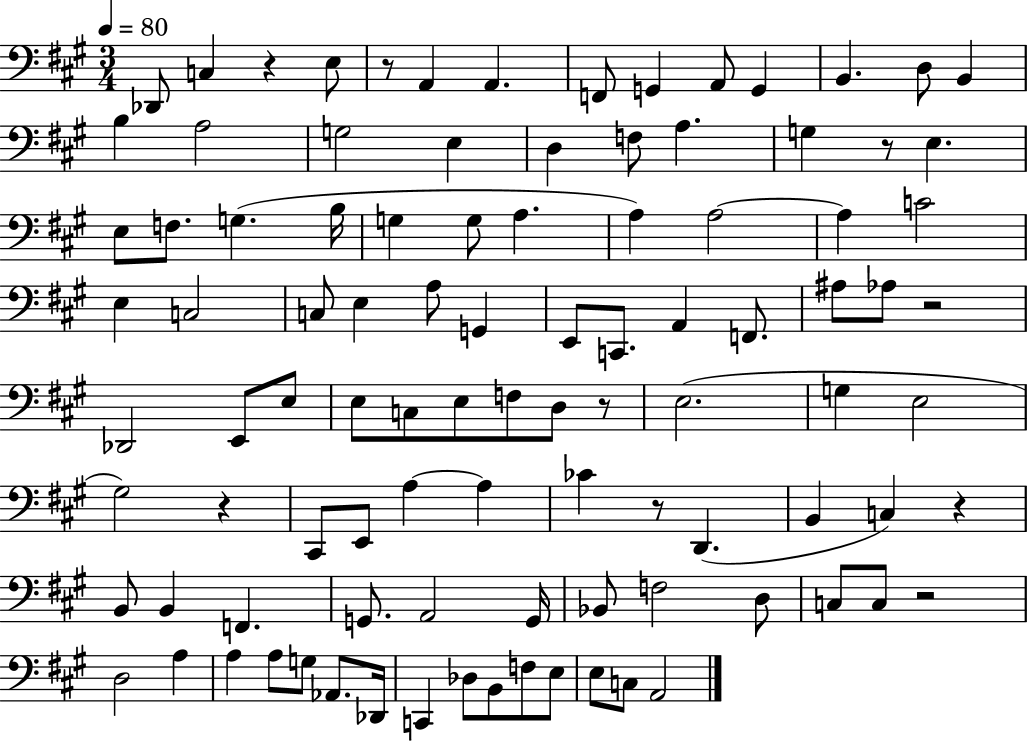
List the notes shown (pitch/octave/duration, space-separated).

Db2/e C3/q R/q E3/e R/e A2/q A2/q. F2/e G2/q A2/e G2/q B2/q. D3/e B2/q B3/q A3/h G3/h E3/q D3/q F3/e A3/q. G3/q R/e E3/q. E3/e F3/e. G3/q. B3/s G3/q G3/e A3/q. A3/q A3/h A3/q C4/h E3/q C3/h C3/e E3/q A3/e G2/q E2/e C2/e. A2/q F2/e. A#3/e Ab3/e R/h Db2/h E2/e E3/e E3/e C3/e E3/e F3/e D3/e R/e E3/h. G3/q E3/h G#3/h R/q C#2/e E2/e A3/q A3/q Cb4/q R/e D2/q. B2/q C3/q R/q B2/e B2/q F2/q. G2/e. A2/h G2/s Bb2/e F3/h D3/e C3/e C3/e R/h D3/h A3/q A3/q A3/e G3/e Ab2/e. Db2/s C2/q Db3/e B2/e F3/e E3/e E3/e C3/e A2/h